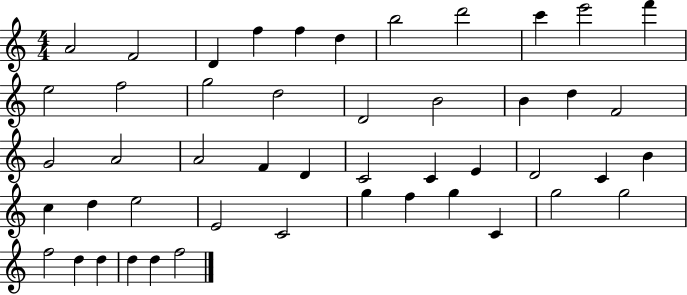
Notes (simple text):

A4/h F4/h D4/q F5/q F5/q D5/q B5/h D6/h C6/q E6/h F6/q E5/h F5/h G5/h D5/h D4/h B4/h B4/q D5/q F4/h G4/h A4/h A4/h F4/q D4/q C4/h C4/q E4/q D4/h C4/q B4/q C5/q D5/q E5/h E4/h C4/h G5/q F5/q G5/q C4/q G5/h G5/h F5/h D5/q D5/q D5/q D5/q F5/h